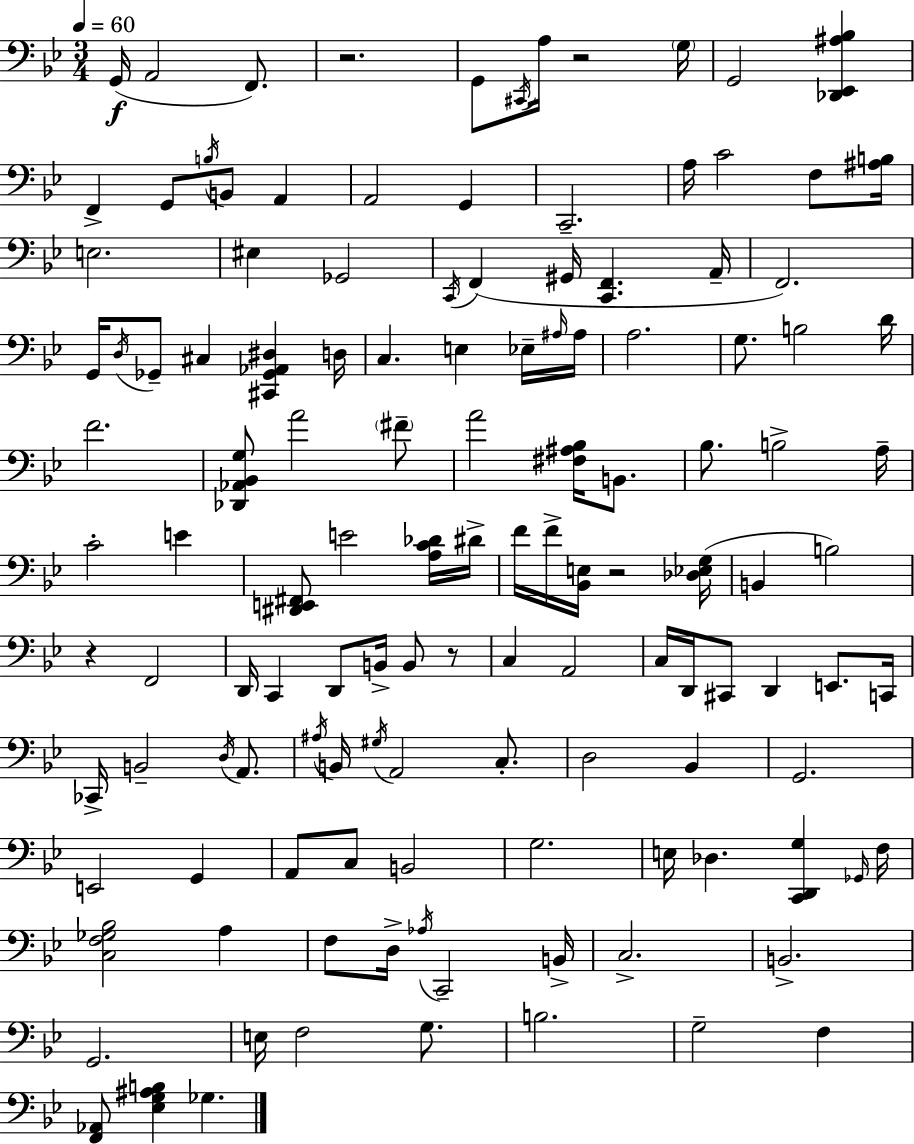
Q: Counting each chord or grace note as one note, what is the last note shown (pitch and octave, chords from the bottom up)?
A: Gb3